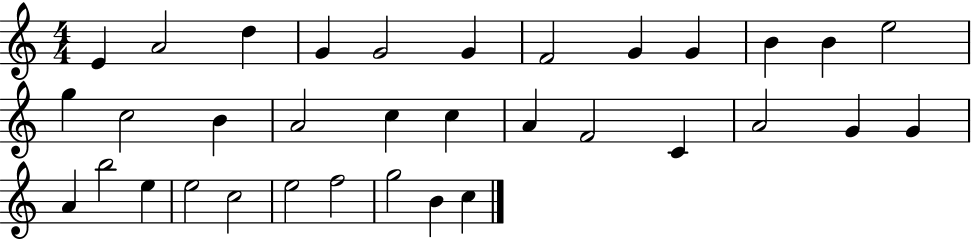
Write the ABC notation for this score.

X:1
T:
M:4/4
L:1/8
K:C
E2 A4 d2 | G2 G4 G2 | F4 G2 G2 | B2 B2 e4 |
g2 c4 B2 | A4 c2 c2 | A2 F4 C2 | A4 G2 G2 |
A2 b4 e2 | e4 c4 | e4 f4 | g4 B2 c2 |]